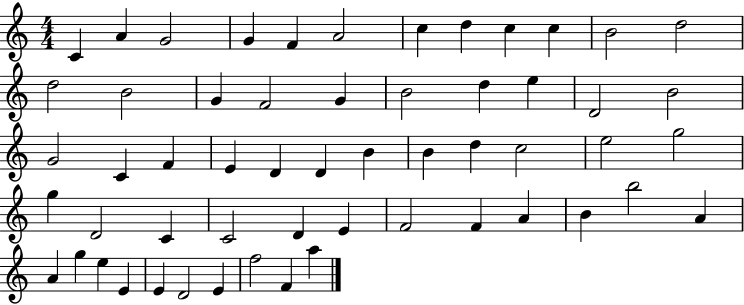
{
  \clef treble
  \numericTimeSignature
  \time 4/4
  \key c \major
  c'4 a'4 g'2 | g'4 f'4 a'2 | c''4 d''4 c''4 c''4 | b'2 d''2 | \break d''2 b'2 | g'4 f'2 g'4 | b'2 d''4 e''4 | d'2 b'2 | \break g'2 c'4 f'4 | e'4 d'4 d'4 b'4 | b'4 d''4 c''2 | e''2 g''2 | \break g''4 d'2 c'4 | c'2 d'4 e'4 | f'2 f'4 a'4 | b'4 b''2 a'4 | \break a'4 g''4 e''4 e'4 | e'4 d'2 e'4 | f''2 f'4 a''4 | \bar "|."
}